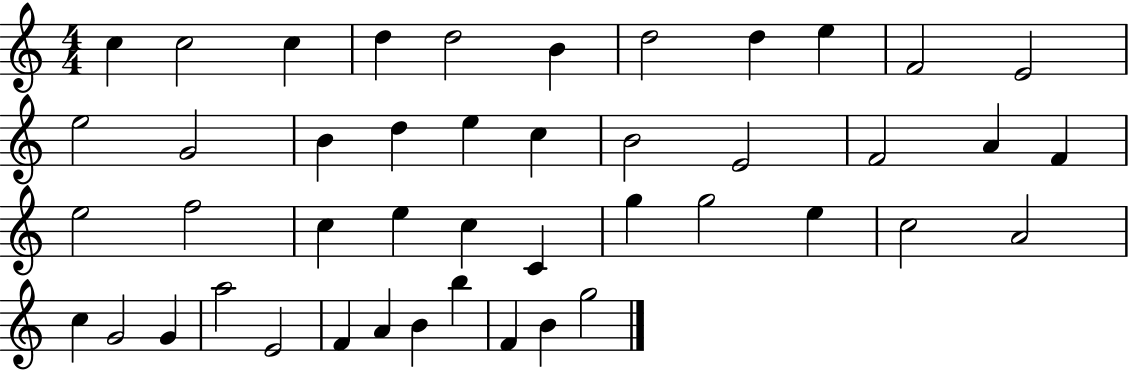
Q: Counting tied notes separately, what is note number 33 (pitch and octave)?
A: A4